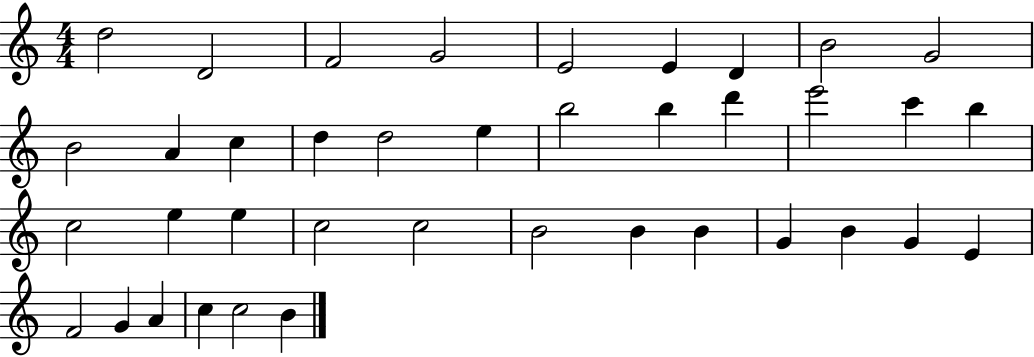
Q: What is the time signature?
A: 4/4